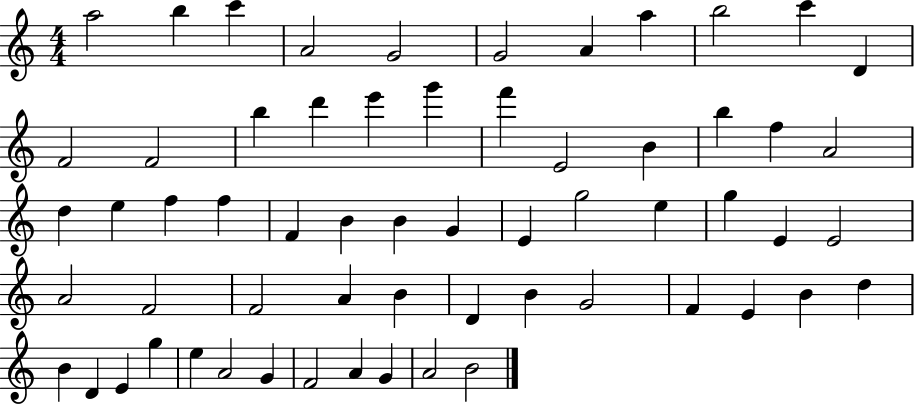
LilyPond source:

{
  \clef treble
  \numericTimeSignature
  \time 4/4
  \key c \major
  a''2 b''4 c'''4 | a'2 g'2 | g'2 a'4 a''4 | b''2 c'''4 d'4 | \break f'2 f'2 | b''4 d'''4 e'''4 g'''4 | f'''4 e'2 b'4 | b''4 f''4 a'2 | \break d''4 e''4 f''4 f''4 | f'4 b'4 b'4 g'4 | e'4 g''2 e''4 | g''4 e'4 e'2 | \break a'2 f'2 | f'2 a'4 b'4 | d'4 b'4 g'2 | f'4 e'4 b'4 d''4 | \break b'4 d'4 e'4 g''4 | e''4 a'2 g'4 | f'2 a'4 g'4 | a'2 b'2 | \break \bar "|."
}